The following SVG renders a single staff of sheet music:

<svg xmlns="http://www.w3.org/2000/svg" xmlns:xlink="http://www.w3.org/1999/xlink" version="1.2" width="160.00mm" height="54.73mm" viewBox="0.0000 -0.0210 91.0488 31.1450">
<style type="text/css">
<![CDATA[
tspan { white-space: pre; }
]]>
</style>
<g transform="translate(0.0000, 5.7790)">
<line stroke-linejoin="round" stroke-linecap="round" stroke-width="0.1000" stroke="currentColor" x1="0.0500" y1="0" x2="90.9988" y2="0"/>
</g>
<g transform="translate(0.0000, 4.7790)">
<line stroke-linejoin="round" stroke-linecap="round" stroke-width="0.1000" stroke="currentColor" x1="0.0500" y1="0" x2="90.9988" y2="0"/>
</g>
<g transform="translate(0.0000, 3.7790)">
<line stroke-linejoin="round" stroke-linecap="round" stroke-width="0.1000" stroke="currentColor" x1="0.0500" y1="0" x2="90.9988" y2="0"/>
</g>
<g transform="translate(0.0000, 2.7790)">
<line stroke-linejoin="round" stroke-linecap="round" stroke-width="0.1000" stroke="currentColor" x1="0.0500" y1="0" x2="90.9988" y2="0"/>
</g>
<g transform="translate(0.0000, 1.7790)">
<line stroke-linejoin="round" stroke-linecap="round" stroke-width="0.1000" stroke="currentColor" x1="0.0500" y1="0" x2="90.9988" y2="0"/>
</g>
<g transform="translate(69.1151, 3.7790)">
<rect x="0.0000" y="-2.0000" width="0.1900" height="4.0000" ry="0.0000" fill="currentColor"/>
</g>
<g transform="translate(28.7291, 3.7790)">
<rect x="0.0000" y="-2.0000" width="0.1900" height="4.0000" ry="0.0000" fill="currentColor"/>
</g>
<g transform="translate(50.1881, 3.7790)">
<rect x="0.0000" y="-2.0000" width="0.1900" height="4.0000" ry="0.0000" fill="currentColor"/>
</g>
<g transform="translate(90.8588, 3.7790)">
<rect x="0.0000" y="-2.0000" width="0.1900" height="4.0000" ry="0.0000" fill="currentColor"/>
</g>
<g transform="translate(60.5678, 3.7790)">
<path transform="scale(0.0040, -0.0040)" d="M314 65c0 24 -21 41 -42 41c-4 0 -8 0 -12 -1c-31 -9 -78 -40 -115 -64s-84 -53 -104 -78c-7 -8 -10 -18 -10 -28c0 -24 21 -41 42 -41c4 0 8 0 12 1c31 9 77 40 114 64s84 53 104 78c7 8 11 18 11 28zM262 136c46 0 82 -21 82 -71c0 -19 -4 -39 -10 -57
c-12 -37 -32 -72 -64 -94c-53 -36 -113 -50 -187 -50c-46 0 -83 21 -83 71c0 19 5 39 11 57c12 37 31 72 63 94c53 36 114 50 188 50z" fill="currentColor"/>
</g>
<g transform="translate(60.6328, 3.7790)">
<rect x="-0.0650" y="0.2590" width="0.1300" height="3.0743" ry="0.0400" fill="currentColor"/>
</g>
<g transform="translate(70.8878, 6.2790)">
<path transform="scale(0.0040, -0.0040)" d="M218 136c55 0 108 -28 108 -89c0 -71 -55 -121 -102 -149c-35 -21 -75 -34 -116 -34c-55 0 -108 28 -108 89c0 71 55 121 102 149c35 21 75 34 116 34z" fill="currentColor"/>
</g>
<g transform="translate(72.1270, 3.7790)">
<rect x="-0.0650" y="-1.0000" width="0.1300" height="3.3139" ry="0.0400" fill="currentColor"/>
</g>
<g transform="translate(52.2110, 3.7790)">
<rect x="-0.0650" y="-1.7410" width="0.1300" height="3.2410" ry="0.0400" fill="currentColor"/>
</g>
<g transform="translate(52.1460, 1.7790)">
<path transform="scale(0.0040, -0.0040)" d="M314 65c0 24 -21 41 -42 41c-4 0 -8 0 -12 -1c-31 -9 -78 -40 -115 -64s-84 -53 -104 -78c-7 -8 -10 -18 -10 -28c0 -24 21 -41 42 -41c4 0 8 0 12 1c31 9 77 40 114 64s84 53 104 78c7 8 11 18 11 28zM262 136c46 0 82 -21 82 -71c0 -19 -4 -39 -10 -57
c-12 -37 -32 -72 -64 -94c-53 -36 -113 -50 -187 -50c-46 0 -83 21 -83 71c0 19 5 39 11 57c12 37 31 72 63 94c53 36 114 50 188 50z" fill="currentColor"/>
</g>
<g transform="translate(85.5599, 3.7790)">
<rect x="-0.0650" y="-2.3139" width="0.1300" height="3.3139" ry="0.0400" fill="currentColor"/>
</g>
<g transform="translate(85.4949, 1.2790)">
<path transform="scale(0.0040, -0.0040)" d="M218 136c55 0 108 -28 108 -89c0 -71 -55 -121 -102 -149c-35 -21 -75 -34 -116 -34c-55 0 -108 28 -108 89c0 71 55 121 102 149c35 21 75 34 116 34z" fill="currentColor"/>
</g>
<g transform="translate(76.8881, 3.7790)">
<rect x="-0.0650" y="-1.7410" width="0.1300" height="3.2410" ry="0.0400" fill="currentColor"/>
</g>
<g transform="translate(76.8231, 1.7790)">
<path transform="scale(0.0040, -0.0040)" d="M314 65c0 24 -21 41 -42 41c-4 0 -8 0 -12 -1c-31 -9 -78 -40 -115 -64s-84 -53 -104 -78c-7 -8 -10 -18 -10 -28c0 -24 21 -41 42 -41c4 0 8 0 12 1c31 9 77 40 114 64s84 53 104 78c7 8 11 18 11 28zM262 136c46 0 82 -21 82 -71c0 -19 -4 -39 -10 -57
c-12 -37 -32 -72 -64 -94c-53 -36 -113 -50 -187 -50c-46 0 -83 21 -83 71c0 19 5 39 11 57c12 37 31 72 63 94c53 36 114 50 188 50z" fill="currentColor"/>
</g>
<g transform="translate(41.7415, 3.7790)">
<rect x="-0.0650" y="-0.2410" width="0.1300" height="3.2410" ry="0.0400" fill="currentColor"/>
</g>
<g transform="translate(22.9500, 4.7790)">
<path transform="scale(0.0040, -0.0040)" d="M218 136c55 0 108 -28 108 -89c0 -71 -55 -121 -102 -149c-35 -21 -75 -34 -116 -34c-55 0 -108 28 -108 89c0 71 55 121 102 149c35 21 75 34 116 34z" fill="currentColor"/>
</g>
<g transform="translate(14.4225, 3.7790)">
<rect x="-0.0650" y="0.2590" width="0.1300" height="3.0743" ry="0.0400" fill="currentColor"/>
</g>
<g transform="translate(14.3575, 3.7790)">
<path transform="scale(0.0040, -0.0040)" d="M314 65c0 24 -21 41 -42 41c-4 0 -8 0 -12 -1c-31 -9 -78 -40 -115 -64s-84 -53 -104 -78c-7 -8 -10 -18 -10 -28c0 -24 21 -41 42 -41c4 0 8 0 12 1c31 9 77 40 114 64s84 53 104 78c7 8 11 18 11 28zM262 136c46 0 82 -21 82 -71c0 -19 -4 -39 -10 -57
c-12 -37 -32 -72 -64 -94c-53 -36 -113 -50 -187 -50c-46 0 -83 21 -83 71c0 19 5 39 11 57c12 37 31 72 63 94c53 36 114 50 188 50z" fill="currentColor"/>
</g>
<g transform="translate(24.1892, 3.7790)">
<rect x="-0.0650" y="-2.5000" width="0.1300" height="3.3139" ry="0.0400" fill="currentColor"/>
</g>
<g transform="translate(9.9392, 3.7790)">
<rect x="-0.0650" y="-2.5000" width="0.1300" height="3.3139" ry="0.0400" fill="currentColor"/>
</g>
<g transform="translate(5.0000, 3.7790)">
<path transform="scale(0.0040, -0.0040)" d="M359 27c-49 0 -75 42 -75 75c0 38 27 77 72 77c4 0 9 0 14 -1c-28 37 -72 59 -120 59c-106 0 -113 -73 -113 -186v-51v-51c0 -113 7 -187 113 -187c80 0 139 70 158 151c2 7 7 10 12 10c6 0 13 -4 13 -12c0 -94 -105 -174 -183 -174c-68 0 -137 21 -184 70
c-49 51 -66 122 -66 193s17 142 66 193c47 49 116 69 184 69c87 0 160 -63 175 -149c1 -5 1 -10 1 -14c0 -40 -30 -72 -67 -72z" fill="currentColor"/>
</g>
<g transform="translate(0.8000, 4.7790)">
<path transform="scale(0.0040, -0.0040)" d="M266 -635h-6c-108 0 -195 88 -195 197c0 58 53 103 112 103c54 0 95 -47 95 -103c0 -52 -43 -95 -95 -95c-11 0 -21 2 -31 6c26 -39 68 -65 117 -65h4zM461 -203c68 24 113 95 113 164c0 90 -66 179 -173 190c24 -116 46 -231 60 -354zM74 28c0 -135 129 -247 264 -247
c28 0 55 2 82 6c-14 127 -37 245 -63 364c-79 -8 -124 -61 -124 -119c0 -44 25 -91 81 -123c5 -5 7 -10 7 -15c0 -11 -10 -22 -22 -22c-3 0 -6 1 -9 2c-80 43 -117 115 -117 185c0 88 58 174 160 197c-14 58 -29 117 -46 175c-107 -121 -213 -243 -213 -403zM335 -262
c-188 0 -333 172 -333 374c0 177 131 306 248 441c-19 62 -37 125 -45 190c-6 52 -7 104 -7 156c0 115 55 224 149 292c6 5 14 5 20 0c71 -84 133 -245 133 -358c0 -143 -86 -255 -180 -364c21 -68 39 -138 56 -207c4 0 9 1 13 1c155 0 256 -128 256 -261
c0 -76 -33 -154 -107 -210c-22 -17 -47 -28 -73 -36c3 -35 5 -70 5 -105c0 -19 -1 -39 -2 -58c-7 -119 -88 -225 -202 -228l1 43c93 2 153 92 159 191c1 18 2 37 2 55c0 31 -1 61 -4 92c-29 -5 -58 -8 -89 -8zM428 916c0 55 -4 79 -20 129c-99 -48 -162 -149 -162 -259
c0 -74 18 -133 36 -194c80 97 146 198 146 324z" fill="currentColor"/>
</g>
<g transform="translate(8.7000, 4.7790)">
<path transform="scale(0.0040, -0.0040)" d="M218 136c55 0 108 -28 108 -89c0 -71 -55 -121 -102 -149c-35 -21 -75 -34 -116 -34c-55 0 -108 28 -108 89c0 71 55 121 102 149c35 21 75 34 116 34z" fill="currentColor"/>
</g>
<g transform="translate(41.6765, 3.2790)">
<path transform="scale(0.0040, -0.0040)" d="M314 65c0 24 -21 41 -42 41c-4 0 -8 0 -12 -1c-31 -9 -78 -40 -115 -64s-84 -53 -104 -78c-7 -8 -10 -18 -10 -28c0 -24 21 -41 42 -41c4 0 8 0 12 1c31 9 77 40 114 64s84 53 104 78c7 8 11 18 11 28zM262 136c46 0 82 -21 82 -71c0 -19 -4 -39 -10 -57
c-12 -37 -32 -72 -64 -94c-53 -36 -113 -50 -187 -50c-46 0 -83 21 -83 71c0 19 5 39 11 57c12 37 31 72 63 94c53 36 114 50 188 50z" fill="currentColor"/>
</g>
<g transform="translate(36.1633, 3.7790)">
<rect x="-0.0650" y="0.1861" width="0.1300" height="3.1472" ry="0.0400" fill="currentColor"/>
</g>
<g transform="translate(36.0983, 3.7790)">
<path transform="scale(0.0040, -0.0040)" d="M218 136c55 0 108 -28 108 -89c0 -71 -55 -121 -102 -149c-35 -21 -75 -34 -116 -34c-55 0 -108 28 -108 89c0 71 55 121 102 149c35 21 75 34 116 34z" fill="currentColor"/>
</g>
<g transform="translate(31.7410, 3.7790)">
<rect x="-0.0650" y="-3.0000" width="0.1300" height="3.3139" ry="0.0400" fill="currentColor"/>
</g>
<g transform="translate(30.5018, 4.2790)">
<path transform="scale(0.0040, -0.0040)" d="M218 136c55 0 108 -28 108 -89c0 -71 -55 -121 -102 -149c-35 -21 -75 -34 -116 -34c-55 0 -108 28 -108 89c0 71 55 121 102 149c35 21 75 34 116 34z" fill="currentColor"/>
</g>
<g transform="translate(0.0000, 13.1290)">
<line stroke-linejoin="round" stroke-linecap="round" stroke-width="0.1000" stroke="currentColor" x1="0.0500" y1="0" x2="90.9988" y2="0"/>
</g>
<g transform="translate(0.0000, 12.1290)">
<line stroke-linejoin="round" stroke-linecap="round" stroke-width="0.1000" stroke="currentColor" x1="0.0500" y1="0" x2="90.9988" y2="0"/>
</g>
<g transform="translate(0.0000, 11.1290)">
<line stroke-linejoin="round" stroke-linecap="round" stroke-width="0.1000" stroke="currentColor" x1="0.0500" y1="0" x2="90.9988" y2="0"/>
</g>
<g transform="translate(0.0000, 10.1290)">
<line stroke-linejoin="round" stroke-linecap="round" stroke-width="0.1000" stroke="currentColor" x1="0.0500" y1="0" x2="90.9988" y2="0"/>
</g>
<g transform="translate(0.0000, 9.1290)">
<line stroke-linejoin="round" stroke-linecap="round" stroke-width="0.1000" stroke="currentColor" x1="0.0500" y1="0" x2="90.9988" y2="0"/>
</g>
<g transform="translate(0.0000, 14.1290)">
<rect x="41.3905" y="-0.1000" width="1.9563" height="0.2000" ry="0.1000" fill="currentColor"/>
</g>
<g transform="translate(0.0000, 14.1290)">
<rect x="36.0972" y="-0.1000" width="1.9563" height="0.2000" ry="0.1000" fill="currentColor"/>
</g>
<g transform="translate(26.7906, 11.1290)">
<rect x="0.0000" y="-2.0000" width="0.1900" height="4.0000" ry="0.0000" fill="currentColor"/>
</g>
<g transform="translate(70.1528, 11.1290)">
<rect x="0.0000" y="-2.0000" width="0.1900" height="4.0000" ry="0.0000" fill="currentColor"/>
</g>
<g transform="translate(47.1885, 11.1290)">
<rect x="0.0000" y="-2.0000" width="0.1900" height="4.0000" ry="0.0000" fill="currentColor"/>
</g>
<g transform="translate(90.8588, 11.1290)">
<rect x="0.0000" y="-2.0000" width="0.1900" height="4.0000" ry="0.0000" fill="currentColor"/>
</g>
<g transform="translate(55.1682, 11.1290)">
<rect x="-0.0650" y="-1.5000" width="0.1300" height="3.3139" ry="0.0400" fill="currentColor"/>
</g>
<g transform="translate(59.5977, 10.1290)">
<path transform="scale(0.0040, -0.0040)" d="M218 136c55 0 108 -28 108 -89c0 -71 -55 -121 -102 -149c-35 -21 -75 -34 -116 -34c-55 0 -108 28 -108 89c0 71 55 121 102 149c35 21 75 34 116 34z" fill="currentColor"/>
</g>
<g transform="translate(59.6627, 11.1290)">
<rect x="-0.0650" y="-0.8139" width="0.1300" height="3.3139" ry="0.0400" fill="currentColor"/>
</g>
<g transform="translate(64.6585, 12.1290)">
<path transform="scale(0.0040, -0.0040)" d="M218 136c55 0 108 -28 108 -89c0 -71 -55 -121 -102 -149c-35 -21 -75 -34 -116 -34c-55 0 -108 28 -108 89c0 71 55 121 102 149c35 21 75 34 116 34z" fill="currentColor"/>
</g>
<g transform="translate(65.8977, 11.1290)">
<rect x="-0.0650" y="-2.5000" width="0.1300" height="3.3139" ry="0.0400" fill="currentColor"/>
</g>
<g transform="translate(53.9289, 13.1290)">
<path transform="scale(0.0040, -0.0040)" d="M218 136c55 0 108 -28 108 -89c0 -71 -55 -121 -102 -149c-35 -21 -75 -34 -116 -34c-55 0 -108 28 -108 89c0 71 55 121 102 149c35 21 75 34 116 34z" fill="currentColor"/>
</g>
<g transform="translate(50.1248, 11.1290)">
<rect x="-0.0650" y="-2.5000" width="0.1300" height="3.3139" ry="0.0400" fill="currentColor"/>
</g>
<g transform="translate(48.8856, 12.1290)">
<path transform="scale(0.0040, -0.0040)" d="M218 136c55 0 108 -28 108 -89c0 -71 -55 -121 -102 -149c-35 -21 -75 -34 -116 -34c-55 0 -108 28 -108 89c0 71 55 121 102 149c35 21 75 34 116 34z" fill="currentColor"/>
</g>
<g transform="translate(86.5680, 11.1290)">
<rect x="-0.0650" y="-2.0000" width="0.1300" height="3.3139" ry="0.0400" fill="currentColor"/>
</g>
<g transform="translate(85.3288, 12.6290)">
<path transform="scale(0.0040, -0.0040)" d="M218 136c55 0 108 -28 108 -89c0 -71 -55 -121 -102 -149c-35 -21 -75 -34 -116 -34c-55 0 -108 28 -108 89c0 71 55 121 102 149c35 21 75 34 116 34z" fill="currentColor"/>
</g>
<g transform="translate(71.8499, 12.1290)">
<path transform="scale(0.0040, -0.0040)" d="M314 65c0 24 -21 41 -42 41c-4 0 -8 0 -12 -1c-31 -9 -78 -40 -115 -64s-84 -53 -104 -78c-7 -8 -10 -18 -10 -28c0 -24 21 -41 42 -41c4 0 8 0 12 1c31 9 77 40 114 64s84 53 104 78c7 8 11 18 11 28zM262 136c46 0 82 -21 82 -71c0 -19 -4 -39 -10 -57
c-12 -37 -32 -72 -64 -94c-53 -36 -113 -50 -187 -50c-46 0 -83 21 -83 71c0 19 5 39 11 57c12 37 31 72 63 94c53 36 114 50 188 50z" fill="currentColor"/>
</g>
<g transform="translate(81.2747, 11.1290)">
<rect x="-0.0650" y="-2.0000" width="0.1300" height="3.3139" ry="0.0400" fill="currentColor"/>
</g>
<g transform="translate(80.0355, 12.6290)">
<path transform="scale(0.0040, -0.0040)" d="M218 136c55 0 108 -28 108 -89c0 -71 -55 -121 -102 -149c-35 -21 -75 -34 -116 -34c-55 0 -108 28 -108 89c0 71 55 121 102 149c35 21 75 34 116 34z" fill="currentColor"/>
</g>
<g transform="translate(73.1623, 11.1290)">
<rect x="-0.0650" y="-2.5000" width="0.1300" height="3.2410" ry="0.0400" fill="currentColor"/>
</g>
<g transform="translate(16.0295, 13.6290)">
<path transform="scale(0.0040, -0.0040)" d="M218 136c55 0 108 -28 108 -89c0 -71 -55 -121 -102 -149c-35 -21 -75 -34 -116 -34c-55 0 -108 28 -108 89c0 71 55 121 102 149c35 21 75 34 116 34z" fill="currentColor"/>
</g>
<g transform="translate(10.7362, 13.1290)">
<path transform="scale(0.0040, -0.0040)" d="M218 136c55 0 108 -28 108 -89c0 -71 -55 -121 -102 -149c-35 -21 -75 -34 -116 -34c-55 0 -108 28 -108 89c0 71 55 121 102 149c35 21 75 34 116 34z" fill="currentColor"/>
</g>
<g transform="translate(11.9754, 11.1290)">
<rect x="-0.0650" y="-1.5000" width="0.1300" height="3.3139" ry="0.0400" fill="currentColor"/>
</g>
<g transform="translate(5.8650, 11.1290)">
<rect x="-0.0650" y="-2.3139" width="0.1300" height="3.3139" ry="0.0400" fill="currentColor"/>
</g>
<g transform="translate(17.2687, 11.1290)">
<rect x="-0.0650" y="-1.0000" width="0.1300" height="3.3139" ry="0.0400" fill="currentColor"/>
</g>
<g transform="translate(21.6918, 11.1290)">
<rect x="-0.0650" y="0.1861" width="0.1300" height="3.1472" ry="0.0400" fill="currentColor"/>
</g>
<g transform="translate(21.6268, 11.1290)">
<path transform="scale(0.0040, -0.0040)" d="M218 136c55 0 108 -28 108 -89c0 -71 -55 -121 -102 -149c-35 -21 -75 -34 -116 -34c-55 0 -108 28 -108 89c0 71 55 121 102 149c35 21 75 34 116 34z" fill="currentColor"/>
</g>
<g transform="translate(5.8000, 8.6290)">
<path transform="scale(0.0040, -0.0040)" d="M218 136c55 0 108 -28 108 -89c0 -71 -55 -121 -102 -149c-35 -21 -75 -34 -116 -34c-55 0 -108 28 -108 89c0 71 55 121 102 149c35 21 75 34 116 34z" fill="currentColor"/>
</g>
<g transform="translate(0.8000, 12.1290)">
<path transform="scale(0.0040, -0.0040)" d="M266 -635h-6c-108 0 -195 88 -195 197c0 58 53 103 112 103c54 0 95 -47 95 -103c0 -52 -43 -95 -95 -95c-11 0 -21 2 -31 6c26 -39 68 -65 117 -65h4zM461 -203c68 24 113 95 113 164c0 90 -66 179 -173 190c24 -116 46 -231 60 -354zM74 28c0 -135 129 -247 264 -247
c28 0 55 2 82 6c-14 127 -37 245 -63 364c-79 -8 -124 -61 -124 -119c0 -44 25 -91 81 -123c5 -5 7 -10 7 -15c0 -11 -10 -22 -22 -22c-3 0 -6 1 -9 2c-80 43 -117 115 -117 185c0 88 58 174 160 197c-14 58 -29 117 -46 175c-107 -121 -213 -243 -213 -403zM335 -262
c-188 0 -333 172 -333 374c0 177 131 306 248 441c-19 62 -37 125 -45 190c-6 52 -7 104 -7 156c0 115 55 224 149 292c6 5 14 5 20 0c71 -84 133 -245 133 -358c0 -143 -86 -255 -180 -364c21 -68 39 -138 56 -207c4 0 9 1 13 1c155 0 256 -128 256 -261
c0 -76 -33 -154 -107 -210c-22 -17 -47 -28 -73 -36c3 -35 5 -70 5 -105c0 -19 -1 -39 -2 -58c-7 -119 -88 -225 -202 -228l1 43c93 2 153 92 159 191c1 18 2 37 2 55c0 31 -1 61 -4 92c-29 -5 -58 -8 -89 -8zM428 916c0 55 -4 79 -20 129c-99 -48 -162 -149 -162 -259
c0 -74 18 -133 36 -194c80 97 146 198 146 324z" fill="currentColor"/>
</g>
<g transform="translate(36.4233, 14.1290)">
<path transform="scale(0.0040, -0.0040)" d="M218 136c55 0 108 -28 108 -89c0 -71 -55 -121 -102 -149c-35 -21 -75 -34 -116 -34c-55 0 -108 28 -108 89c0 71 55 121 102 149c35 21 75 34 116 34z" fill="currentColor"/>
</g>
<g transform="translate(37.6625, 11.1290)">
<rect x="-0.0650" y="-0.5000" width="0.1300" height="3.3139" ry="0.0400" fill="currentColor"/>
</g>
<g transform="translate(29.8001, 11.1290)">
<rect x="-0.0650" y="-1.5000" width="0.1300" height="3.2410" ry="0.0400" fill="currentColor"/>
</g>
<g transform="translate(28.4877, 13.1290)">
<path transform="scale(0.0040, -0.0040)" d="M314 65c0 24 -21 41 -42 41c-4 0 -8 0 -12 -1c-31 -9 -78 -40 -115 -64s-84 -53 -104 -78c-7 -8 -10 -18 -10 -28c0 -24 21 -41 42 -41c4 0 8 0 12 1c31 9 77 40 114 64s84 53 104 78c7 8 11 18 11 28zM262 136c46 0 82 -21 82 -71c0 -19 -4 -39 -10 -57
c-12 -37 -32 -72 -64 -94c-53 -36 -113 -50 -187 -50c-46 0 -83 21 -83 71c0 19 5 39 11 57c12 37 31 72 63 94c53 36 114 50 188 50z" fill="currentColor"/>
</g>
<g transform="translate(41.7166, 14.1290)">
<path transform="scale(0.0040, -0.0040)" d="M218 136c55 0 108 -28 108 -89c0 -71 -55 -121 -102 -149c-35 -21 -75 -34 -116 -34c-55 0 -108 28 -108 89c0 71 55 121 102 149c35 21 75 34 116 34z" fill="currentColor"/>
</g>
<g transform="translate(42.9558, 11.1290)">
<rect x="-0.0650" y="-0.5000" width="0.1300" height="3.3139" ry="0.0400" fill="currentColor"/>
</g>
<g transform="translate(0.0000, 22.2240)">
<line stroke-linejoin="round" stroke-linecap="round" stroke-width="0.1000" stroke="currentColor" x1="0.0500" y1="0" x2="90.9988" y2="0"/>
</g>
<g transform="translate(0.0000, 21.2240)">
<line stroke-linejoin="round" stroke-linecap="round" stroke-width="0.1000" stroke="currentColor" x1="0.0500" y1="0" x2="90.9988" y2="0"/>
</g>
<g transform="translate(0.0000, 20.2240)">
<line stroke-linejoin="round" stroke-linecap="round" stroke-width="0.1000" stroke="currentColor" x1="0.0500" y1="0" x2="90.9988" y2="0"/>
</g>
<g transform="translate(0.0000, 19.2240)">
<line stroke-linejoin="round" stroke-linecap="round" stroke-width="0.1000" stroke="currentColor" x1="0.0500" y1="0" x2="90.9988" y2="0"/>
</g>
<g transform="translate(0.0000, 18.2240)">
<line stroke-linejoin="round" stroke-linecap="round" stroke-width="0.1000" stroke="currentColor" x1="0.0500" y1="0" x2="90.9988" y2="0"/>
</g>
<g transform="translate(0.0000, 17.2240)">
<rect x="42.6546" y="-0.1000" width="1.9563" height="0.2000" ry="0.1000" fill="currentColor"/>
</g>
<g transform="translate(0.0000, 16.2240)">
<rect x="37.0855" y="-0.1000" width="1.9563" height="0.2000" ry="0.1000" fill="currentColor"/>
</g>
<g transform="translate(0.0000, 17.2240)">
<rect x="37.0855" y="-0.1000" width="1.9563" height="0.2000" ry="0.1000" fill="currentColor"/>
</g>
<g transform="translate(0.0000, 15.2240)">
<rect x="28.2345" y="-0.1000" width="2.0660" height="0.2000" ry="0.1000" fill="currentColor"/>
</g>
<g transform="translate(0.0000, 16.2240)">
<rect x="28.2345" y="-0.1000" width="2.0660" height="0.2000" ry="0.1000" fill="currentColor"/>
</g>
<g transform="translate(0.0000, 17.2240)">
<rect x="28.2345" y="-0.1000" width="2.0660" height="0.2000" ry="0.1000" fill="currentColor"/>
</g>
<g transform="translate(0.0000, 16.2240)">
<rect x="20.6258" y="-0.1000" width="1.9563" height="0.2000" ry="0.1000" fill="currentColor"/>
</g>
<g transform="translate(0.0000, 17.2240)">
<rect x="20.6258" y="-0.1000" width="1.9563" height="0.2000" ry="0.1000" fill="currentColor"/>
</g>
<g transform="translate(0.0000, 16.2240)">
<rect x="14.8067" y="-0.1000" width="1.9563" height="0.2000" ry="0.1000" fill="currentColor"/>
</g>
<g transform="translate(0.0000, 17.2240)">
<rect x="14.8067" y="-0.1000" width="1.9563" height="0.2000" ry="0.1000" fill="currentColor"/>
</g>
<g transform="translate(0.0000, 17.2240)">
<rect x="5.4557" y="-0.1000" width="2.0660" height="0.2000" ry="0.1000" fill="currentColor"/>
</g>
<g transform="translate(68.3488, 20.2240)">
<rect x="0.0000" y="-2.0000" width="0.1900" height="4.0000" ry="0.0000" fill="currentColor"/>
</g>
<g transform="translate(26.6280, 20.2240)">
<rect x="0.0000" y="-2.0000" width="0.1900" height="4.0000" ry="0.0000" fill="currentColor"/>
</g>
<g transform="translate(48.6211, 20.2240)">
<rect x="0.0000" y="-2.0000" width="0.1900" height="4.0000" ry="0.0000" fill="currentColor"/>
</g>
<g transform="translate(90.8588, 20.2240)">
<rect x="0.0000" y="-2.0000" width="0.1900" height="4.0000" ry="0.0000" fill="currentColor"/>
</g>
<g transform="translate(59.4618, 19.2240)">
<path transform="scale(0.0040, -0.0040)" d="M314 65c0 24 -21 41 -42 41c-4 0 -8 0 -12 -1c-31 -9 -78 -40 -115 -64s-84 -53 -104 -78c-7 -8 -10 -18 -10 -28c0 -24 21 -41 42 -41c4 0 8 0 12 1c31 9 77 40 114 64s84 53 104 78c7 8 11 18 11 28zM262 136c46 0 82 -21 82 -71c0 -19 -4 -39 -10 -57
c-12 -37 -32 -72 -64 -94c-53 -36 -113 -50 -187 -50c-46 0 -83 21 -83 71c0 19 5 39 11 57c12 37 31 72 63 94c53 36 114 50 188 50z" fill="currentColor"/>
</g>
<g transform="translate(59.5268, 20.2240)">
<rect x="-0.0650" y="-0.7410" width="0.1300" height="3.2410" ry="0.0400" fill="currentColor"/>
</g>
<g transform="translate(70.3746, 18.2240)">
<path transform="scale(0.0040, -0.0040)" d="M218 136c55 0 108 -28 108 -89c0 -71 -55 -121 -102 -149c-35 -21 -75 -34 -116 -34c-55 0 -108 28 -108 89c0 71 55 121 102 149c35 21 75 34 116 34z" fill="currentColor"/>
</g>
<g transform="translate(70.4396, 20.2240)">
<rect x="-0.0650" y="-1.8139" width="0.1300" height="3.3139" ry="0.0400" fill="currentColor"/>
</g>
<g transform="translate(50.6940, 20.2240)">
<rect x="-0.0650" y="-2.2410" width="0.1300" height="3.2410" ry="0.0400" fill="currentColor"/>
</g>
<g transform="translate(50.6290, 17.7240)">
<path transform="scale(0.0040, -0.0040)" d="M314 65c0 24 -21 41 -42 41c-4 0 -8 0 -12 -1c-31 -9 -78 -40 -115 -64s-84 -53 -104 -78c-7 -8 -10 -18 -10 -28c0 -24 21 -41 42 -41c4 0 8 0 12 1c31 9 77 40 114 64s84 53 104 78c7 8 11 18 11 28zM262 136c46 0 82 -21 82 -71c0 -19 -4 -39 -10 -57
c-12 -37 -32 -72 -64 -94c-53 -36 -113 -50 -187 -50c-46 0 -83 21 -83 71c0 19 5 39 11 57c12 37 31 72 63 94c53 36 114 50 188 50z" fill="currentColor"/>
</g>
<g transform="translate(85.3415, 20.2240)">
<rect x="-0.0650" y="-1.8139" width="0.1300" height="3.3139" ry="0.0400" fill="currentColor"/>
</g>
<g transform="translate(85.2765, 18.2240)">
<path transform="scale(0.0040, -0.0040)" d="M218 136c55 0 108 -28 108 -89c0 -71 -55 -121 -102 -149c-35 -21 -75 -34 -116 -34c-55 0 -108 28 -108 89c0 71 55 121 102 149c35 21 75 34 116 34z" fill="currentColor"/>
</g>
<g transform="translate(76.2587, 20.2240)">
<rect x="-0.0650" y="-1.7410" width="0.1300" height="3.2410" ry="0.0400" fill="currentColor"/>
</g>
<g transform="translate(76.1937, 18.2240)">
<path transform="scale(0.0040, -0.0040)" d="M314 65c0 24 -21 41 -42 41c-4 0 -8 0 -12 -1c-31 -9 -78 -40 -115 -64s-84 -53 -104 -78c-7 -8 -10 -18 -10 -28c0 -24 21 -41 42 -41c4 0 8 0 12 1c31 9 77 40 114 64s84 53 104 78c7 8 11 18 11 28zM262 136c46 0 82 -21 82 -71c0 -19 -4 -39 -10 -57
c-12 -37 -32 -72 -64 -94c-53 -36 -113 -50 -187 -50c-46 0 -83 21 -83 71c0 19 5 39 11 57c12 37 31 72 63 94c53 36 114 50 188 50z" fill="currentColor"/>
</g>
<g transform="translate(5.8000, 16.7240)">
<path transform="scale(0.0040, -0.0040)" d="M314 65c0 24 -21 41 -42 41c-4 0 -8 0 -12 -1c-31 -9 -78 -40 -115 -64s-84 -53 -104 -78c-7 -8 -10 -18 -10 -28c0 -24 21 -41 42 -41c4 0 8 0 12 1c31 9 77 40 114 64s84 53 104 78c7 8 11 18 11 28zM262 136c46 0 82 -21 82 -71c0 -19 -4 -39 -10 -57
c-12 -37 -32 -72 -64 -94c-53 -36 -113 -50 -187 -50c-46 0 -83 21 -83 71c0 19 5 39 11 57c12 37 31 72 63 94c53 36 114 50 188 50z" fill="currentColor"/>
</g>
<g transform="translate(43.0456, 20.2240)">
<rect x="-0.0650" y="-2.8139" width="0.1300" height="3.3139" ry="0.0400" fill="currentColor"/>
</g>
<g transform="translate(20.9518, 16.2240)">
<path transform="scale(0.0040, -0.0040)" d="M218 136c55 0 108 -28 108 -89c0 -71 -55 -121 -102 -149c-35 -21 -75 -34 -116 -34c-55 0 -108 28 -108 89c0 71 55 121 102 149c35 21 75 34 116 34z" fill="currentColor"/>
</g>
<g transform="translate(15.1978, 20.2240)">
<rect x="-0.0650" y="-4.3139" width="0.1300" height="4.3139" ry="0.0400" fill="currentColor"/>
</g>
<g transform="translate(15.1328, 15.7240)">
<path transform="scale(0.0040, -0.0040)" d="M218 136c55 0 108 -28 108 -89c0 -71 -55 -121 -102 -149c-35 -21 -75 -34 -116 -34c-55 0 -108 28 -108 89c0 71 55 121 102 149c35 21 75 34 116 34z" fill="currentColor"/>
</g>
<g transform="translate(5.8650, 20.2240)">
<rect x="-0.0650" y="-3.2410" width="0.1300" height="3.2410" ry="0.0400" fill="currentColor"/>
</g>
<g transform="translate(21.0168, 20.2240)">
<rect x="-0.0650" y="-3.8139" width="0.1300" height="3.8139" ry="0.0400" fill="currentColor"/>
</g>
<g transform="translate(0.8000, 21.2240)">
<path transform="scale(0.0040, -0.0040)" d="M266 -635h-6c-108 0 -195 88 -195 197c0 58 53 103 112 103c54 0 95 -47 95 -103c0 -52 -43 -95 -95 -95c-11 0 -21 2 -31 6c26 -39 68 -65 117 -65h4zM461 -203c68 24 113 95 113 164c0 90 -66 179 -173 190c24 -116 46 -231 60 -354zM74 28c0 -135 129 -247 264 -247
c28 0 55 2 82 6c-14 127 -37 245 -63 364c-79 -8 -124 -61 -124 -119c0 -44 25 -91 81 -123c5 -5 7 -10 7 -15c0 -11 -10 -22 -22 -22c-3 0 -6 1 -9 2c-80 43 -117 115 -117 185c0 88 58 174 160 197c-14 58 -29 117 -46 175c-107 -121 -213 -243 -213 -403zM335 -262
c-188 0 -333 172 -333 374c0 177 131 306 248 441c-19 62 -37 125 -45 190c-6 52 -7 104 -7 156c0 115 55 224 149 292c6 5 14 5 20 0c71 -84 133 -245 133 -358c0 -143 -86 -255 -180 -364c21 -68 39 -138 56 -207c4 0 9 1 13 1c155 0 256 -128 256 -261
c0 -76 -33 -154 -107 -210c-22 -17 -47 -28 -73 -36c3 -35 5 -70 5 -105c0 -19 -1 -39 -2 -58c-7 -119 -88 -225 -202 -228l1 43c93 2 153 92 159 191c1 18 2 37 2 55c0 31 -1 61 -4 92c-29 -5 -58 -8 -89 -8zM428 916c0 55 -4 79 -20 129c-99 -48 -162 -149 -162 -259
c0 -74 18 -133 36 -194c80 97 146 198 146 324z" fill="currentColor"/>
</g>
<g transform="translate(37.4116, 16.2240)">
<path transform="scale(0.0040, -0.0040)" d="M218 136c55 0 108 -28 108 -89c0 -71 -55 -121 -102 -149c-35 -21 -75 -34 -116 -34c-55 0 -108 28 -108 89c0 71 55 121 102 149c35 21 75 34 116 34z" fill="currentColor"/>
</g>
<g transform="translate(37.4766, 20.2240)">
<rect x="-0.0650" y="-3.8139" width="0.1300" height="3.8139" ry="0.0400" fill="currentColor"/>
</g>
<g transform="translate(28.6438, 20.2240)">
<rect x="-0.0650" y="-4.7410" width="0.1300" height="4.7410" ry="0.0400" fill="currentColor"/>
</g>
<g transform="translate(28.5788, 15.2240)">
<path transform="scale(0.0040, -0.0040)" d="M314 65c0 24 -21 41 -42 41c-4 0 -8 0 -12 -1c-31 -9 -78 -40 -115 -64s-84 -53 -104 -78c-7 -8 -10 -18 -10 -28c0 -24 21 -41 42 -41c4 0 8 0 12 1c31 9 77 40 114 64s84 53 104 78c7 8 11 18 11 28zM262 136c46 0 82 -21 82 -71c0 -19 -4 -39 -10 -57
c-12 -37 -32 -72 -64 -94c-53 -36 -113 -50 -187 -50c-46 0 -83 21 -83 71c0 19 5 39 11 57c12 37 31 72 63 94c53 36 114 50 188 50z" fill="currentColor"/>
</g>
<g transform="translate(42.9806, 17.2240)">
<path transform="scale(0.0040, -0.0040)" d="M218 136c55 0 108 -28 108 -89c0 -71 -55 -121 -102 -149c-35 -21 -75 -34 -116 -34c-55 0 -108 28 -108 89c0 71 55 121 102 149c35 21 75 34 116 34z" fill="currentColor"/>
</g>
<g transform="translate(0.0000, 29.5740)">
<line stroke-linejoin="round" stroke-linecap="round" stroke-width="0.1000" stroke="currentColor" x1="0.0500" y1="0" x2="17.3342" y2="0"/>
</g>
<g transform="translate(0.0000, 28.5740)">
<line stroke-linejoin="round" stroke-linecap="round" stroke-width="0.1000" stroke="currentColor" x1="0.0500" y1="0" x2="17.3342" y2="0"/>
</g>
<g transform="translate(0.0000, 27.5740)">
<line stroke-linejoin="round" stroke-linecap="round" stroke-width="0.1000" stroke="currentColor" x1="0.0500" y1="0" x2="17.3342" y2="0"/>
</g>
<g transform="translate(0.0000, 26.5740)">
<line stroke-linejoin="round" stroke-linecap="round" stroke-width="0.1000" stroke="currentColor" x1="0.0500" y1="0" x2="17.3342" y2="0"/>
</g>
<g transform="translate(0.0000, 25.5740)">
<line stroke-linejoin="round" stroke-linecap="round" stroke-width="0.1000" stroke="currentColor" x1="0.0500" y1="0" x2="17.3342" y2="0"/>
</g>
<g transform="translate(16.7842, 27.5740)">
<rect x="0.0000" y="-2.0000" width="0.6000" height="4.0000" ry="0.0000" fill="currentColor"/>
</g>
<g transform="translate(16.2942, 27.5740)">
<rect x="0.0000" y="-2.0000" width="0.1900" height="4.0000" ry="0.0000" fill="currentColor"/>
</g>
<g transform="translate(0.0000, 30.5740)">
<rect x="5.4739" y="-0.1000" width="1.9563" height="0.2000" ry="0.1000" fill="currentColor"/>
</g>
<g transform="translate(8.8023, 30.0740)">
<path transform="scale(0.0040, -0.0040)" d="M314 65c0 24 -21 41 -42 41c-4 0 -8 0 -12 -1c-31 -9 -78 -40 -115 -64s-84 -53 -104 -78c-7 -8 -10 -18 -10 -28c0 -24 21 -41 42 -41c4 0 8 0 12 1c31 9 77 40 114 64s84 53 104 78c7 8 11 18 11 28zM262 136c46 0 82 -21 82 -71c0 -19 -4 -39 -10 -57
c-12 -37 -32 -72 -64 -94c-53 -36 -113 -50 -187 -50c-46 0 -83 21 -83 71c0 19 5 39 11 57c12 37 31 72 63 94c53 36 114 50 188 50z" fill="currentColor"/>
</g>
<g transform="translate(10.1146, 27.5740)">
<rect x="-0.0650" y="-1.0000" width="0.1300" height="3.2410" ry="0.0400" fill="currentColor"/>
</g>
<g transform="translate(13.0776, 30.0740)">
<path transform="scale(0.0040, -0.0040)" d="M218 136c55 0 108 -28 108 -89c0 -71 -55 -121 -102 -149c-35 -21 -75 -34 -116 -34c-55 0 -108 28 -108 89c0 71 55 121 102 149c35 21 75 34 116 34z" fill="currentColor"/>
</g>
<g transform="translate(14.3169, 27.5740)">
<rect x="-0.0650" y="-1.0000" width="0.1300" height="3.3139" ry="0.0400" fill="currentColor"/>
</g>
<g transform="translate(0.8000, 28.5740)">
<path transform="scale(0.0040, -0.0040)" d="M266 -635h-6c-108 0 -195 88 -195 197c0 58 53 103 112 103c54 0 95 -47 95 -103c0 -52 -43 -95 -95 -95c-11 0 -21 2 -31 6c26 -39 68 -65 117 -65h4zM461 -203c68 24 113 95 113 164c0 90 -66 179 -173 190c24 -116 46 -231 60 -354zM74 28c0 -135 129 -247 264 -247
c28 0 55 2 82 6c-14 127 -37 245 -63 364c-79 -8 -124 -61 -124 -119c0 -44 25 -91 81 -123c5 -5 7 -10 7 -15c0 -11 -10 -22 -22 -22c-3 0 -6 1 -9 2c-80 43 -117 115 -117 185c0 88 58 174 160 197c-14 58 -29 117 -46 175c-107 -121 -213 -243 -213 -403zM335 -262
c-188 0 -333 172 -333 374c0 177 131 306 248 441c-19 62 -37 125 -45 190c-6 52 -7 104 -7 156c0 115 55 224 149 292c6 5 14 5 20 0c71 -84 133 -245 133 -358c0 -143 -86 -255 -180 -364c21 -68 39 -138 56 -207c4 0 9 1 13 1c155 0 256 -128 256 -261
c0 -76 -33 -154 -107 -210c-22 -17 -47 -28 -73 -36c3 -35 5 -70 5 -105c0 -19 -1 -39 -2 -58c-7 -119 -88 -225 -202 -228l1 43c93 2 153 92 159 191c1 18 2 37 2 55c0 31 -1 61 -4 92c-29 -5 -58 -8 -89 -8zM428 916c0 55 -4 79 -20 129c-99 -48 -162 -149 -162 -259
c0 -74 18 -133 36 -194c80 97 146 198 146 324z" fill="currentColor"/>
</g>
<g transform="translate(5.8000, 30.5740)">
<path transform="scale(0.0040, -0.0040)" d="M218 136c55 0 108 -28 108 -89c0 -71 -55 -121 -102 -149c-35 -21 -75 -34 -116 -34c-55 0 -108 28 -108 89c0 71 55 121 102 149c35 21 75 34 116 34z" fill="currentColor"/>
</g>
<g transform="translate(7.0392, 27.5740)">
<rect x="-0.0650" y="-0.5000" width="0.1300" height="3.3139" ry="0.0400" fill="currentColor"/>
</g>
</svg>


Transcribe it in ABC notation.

X:1
T:
M:C
L:1/8
K:C
G2 B4 G2 | A2 B2 c4 | f4 B4 | D2 f4 g2 |
g2 E2 D2 B2 | E4 C2 C2 | G2 E2 d2 G2 | G4 F2 F2 |
b4 d'2 c'2 | e'4 c'2 a2 | g4 d4 | f2 f4 f2 |
C2 D4 D2 |]